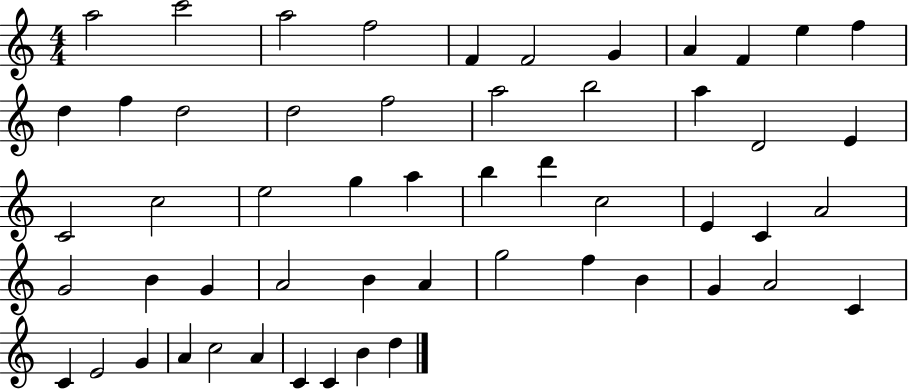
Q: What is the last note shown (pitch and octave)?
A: D5